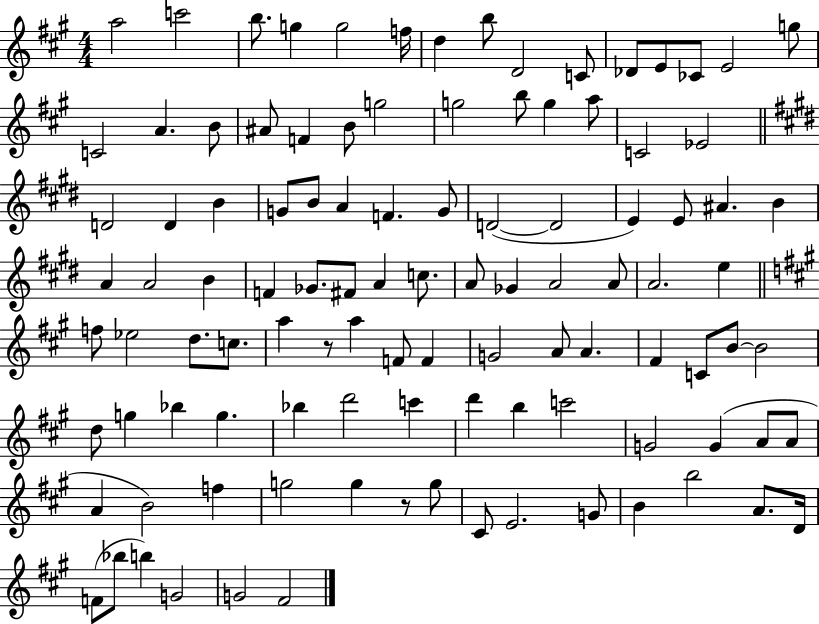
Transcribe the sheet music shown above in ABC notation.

X:1
T:
M:4/4
L:1/8
K:A
a4 =c'4 | b3/2 =g2 =g4 =f/2 | d2 b D4 =C | _D E _C E4 =g |
=C4 A3 B | ^A =F2 B =g4 | =g4 b =g2 a | =C4 _E4 ||
K:E
=D4 =D2 B2 | =G B A2 =F3 =G | (=D4- =D4 | E2) E ^A3 B2 |
A2 A4 B2 | =F2 _G3/2 ^F A2 =c3/2 | A _G2 A4 A | A6 e2 ||
K:A
=f _e4 d3/2 =c3/2 | a2 z a2 =F =F2 | =G4 A A3 | F2 =C B- B4 |
d =g2 _b2 =g3 | _b2 d'4 =c'2 | d'2 b2 =c'4 | =G4 (=G2 A A |
A2 B4) =f2 | =g4 =g2 z =g | C E6 =G | B2 b4 A3/2 D/2 |
(=F _b =b2) =G4 | =G4 F4 |]